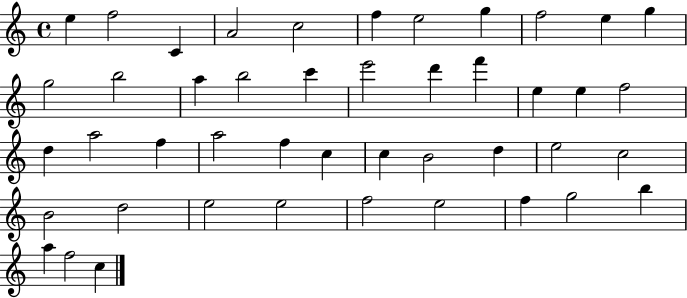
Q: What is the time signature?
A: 4/4